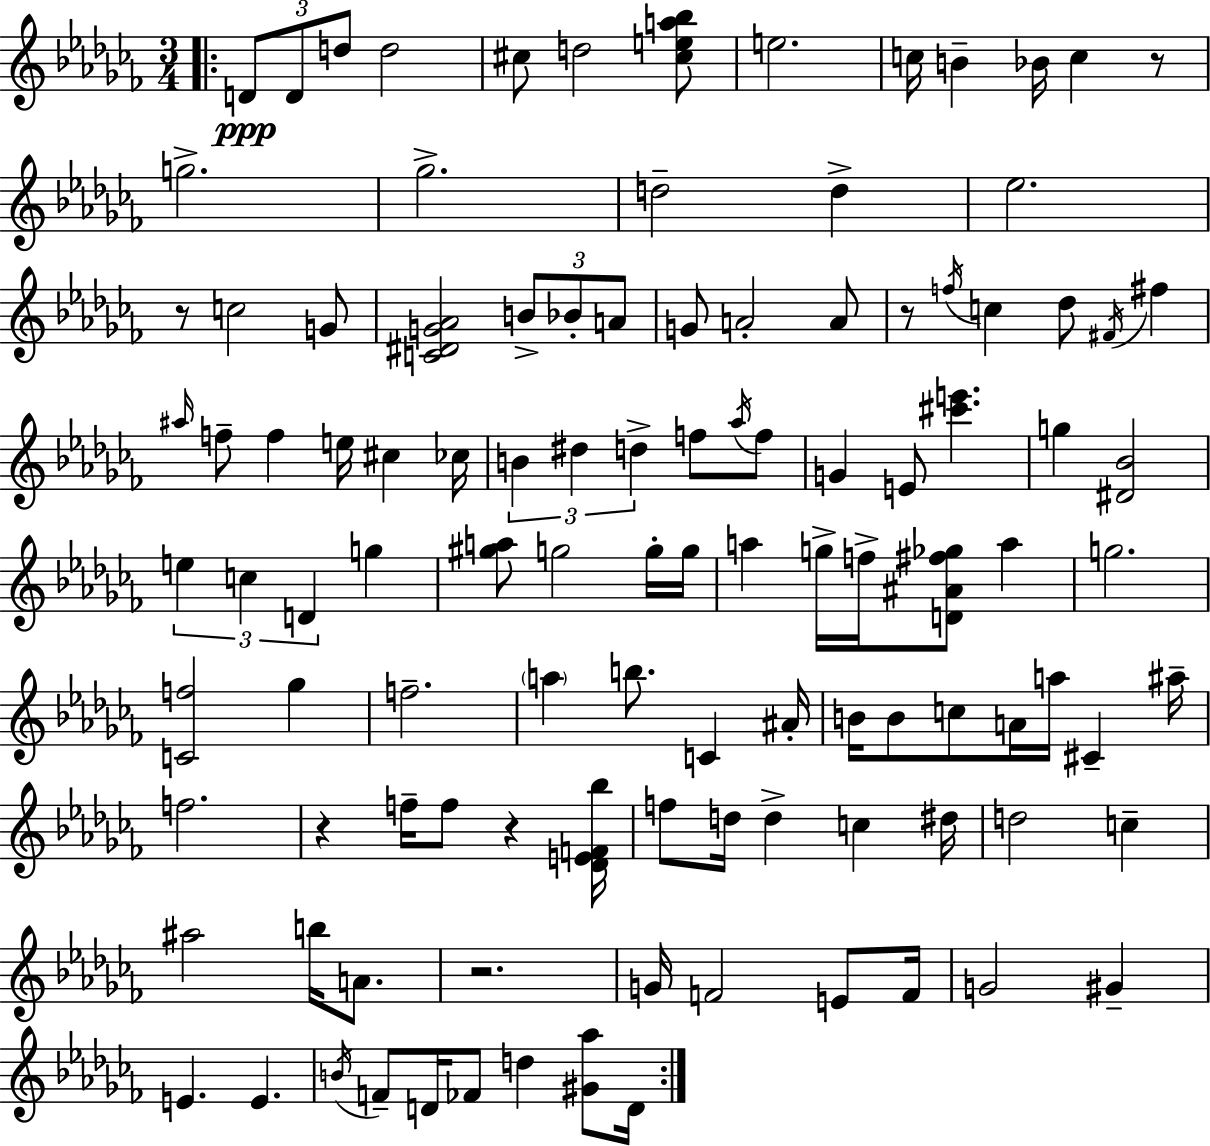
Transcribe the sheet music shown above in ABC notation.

X:1
T:
M:3/4
L:1/8
K:Abm
|: (3!ppp!=D =D =d =d4 | ^c =d4 [^c=e=ab] | =e6 | =c/2 !tenuto!=B2 _B/2 =c2 z |
!accent!=g6 | !accent!g6 | !tenuto!=d4 !accent!=d2 | e6 |
z =c4 =G | [=C^D=GA]4 (3!accent!=B ._B =A | =G .=A4 =A | z {/=f/2} =c2 d {/^F/2} ^f2 |
{^a/2} !tenuto!=f =f2 =e/2 ^c2 _c/2 | (3=B2 ^d2 !accent!=d2 =f {/a/2} =f | =G2 =E [^c'=e']3 | =g2 [^DB]4 |
(3=e2 =c2 =D2 =g2 | [^g=a] =g4 .=g/2 =g/2 | =a2 !accent!=g/2 !accent!=f/2 [=D^A^f_g] =a2 | =g6 |
[=C=f]4 g2 | !tenuto!=f6 | =a2 =b3/2 =C2 .^A/2 | =B/2 =B =c =A/2 =a/2 !tenuto!^C2 !tenuto!^a/2 |
=f6 | z2 !tenuto!=f/2 =f z2 [D=E=Fb]/2 | =f =d/2 !accent!=d2 =c2 ^d/2 | =d4 !tenuto!=c2 |
^a4 =b/2 =A3/2 | z6 | =G/2 =F4 =E =F/2 | =G4 !tenuto!^G2 |
=E3 =E3 | {/=B/2} !tenuto!=F =D/2 _F =d2 [^Ga] =D/2 :|